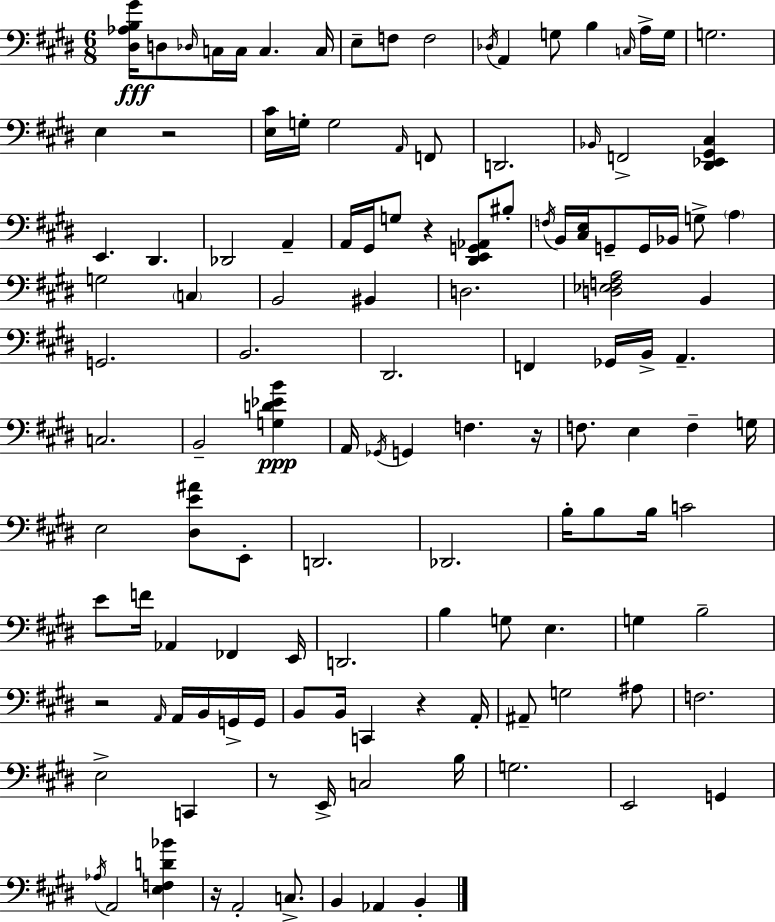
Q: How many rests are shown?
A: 7